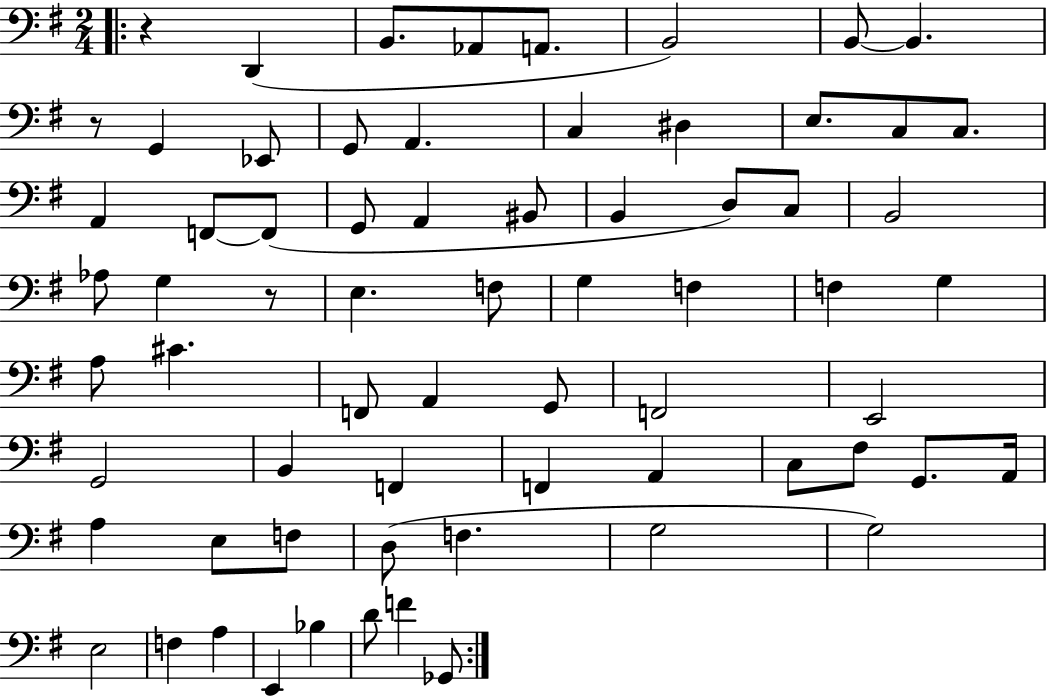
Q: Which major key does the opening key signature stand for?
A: G major